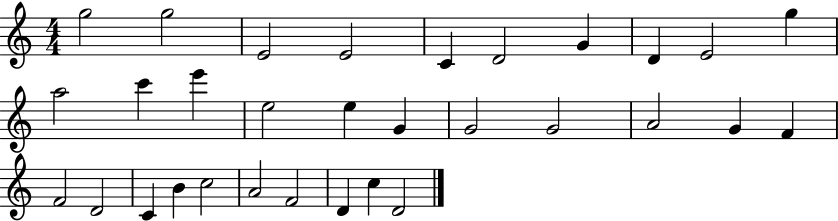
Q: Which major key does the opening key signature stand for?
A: C major